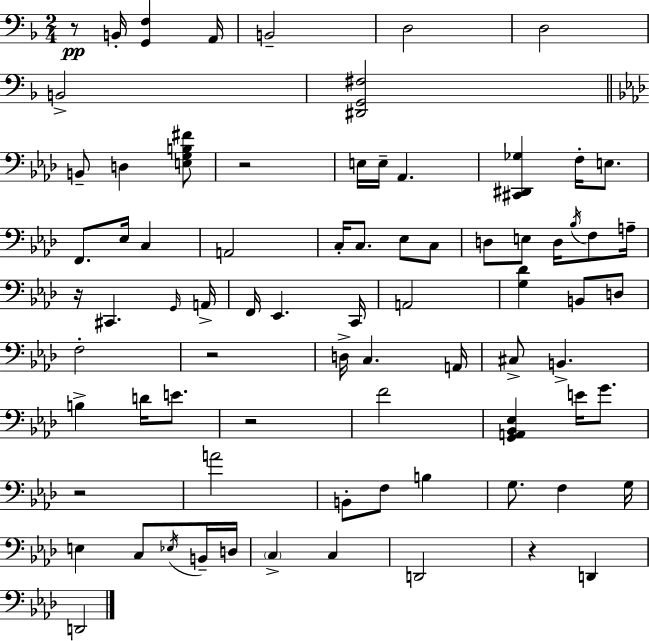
{
  \clef bass
  \numericTimeSignature
  \time 2/4
  \key f \major
  r8\pp b,16-. <g, f>4 a,16 | b,2-- | d2 | d2 | \break b,2-> | <dis, g, fis>2 | \bar "||" \break \key f \minor b,8-- d4 <e g b fis'>8 | r2 | e16 e16-- aes,4. | <cis, dis, ges>4 f16-. e8. | \break f,8. ees16 c4 | a,2 | c16-. c8. ees8 c8 | d8 e8 d16 \acciaccatura { bes16 } f8 a16-- | \break r16 cis,4. \grace { g,16 } a,16-> | f,16 ees,4. c,16 | a,2 | <g des'>4 b,8 d8 | \break f2-. | r2 | d16-> c4. a,16 | cis8-> b,4.-> | \break b4-> d'16 e'8. | r2 | f'2 | <g, a, bes, ees>4 e'16 g'8. | \break r2 | a'2 | b,8-. f8 b4 | g8. f4 g16 | \break e4 c8 \acciaccatura { ees16 } b,16-- d16 | \parenthesize c4-> c4 | d,2 | r4 d,4 | \break d,2 | \bar "|."
}